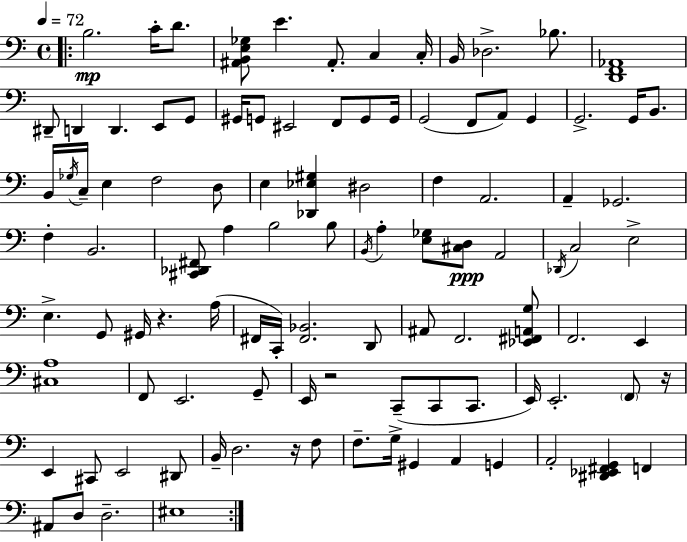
X:1
T:
M:C
L:1/8
Q:1/4=72
K:C clef=bass
|: !mp!B,6 .C/2 D3/2 | [^A,,B,,E,_G,] E3 .^A,,3/2 C,2 .C,/2 | B,,/2 !accent!_D,6 _B,3/2 | [D,,F,,_A,,]8 |
!tenuto!^D,, =D,,2 =D,,3 E,, G,, | ^G,,/2 =G,, ^E,,4 F,, =G,, =G,,/2 | (G,,4 F,, A,,) G,,2 | !accent!G,,6 G,,/2 B,,3/2 |
B,,/2 {/_G,/2} !tenuto!C,/2 E,2 F,4 D, | E,2 [_D,,_E,^G,]2 ^D,4 | F,2 A,,6 | !tenuto!A,,2 _G,,6 |
.F,2 B,,6 | [^C,,_D,,^F,,] A,2 B,4 B, | {/B,,/2} .A,2 [E,_G,] !ppp![^C,D,] A,,4 | {/_D,,/2} C,4 !accent!E,4 |
!accent!E,3 G,, ^G,,/2 z3 (A,/2 | ^F,,/2 .C,,/2) [^F,,_B,,]6 D,, | ^A,, F,,6 [_E,,^F,,=A,,G,] | F,,6 E,,2 |
[^C,A,]8 | F,, E,,6 !tenuto!G,, | E,,/2 z4 (!tenuto!C,, C,, C,,3/2 | E,,/2) .E,,6 F,, z/2 |
E,,2 ^C,, E,,4 ^D,, | !tenuto!B,,/2 D,6 z/2 F, | !tenuto!F,3/2 !accent!G,/2 ^G,,2 A,,2 =G,,2 | .A,,4 [^D,,_E,,^F,,G,,]2 =F,,2 |
^A,, D, !tenuto!D,6 | ^E,8 :|